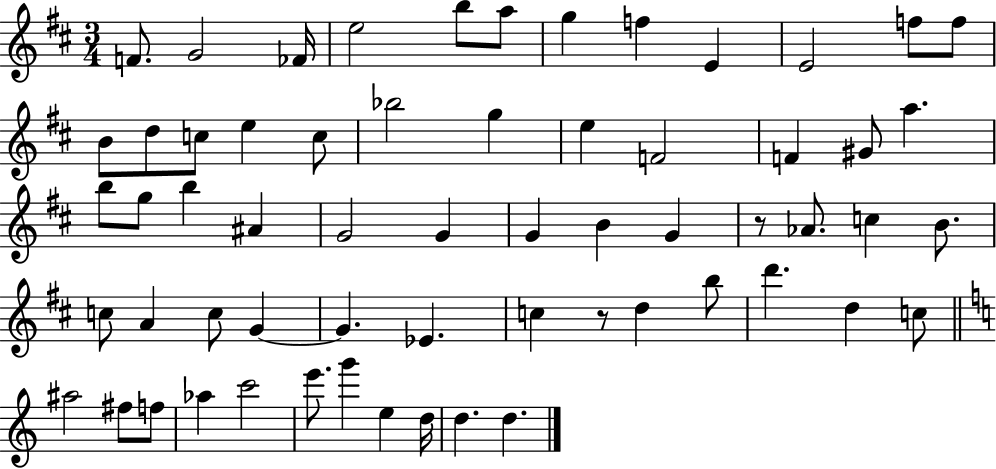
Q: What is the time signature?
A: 3/4